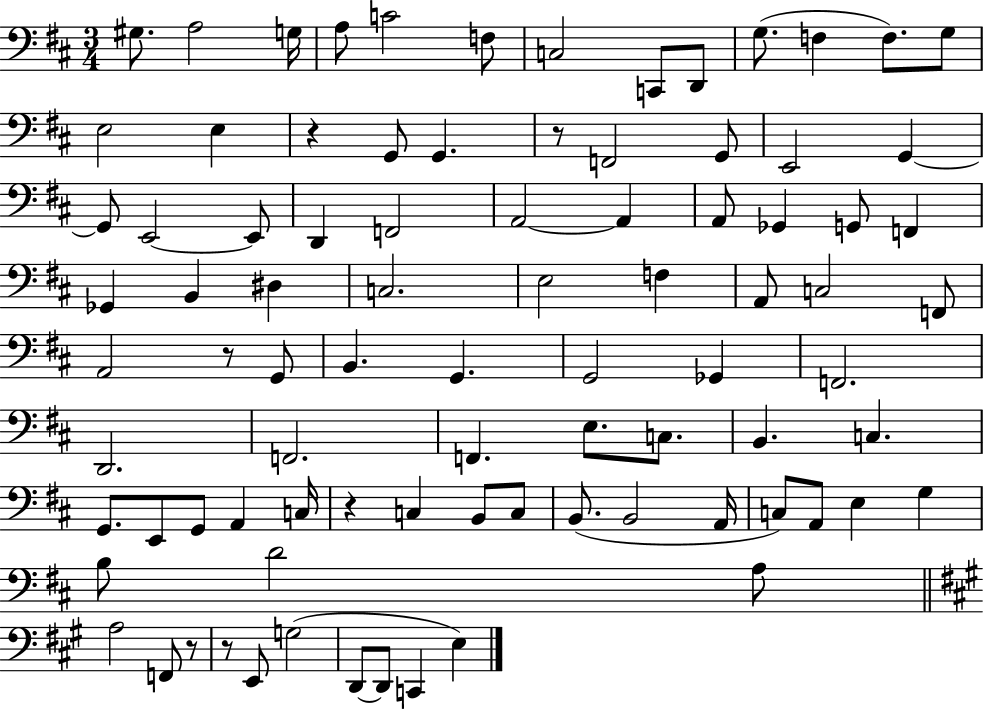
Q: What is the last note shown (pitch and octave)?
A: E3